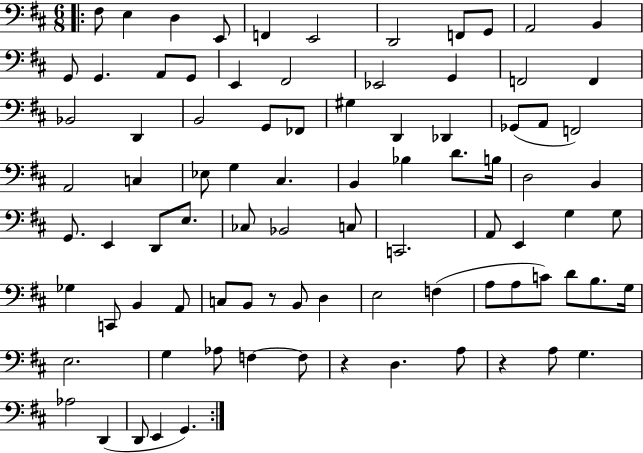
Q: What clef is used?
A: bass